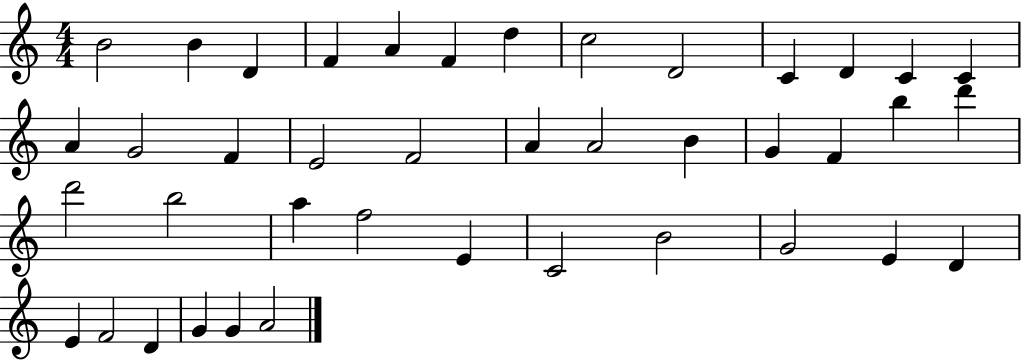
X:1
T:
M:4/4
L:1/8
K:C
B4 B2 D2 | F2 A2 F2 d2 | c4 D4 | C2 D2 C2 C2 |
A2 G4 F2 | E4 F4 | A2 A4 B2 | G2 F2 b2 d'2 |
d'4 b4 | a2 f4 E2 | C4 B4 | G4 E2 D2 |
E2 F4 D2 | G2 G2 A4 |]